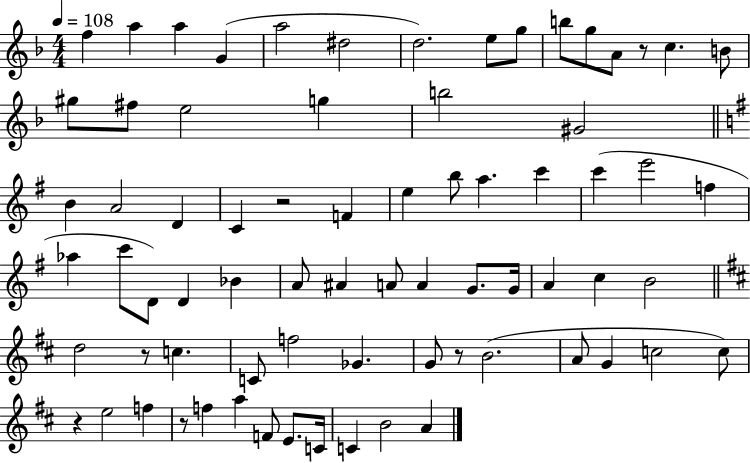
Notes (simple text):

F5/q A5/q A5/q G4/q A5/h D#5/h D5/h. E5/e G5/e B5/e G5/e A4/e R/e C5/q. B4/e G#5/e F#5/e E5/h G5/q B5/h G#4/h B4/q A4/h D4/q C4/q R/h F4/q E5/q B5/e A5/q. C6/q C6/q E6/h F5/q Ab5/q C6/e D4/e D4/q Bb4/q A4/e A#4/q A4/e A4/q G4/e. G4/s A4/q C5/q B4/h D5/h R/e C5/q. C4/e F5/h Gb4/q. G4/e R/e B4/h. A4/e G4/q C5/h C5/e R/q E5/h F5/q R/e F5/q A5/q F4/e E4/e. C4/s C4/q B4/h A4/q